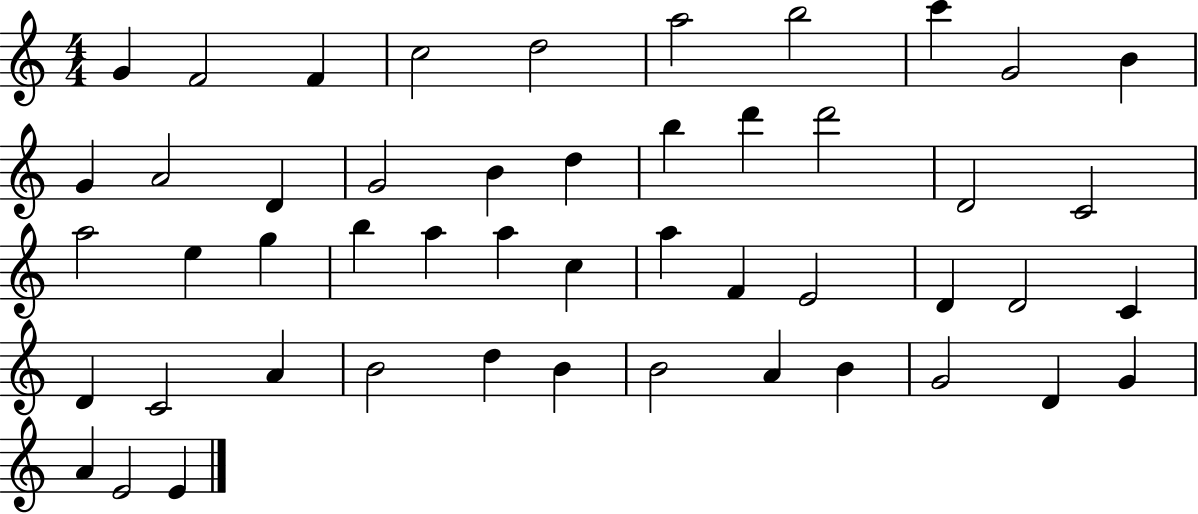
G4/q F4/h F4/q C5/h D5/h A5/h B5/h C6/q G4/h B4/q G4/q A4/h D4/q G4/h B4/q D5/q B5/q D6/q D6/h D4/h C4/h A5/h E5/q G5/q B5/q A5/q A5/q C5/q A5/q F4/q E4/h D4/q D4/h C4/q D4/q C4/h A4/q B4/h D5/q B4/q B4/h A4/q B4/q G4/h D4/q G4/q A4/q E4/h E4/q